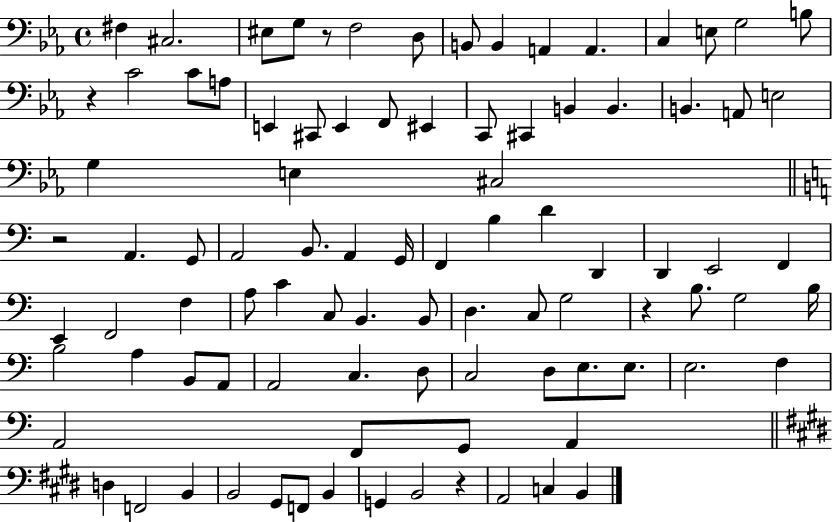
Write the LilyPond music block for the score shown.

{
  \clef bass
  \time 4/4
  \defaultTimeSignature
  \key ees \major
  fis4 cis2. | eis8 g8 r8 f2 d8 | b,8 b,4 a,4 a,4. | c4 e8 g2 b8 | \break r4 c'2 c'8 a8 | e,4 cis,8 e,4 f,8 eis,4 | c,8 cis,4 b,4 b,4. | b,4. a,8 e2 | \break g4 e4 cis2 | \bar "||" \break \key c \major r2 a,4. g,8 | a,2 b,8. a,4 g,16 | f,4 b4 d'4 d,4 | d,4 e,2 f,4 | \break e,4 f,2 f4 | a8 c'4 c8 b,4. b,8 | d4. c8 g2 | r4 b8. g2 b16 | \break b2 a4 b,8 a,8 | a,2 c4. d8 | c2 d8 e8. e8. | e2. f4 | \break a,2 f,8 g,8 a,4 | \bar "||" \break \key e \major d4 f,2 b,4 | b,2 gis,8 f,8 b,4 | g,4 b,2 r4 | a,2 c4 b,4 | \break \bar "|."
}